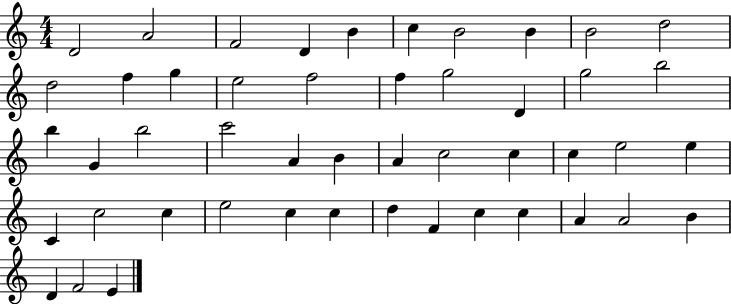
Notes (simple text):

D4/h A4/h F4/h D4/q B4/q C5/q B4/h B4/q B4/h D5/h D5/h F5/q G5/q E5/h F5/h F5/q G5/h D4/q G5/h B5/h B5/q G4/q B5/h C6/h A4/q B4/q A4/q C5/h C5/q C5/q E5/h E5/q C4/q C5/h C5/q E5/h C5/q C5/q D5/q F4/q C5/q C5/q A4/q A4/h B4/q D4/q F4/h E4/q